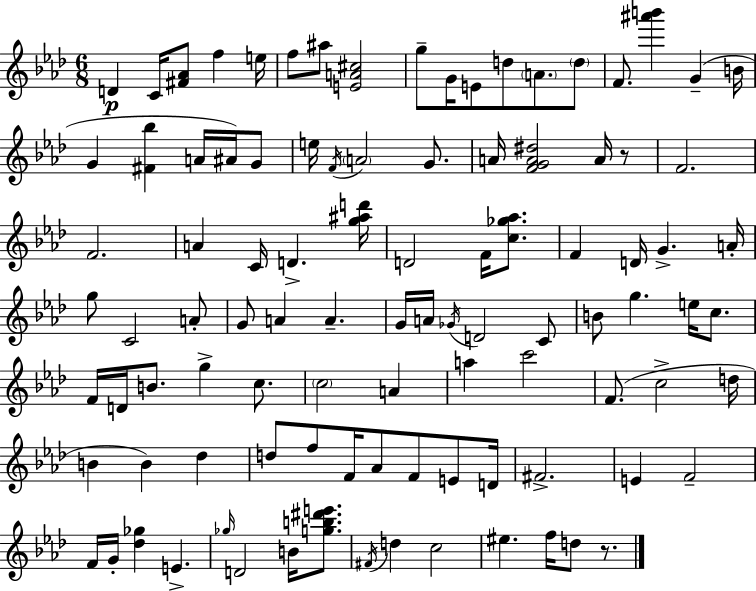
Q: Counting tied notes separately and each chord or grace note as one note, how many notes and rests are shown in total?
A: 99